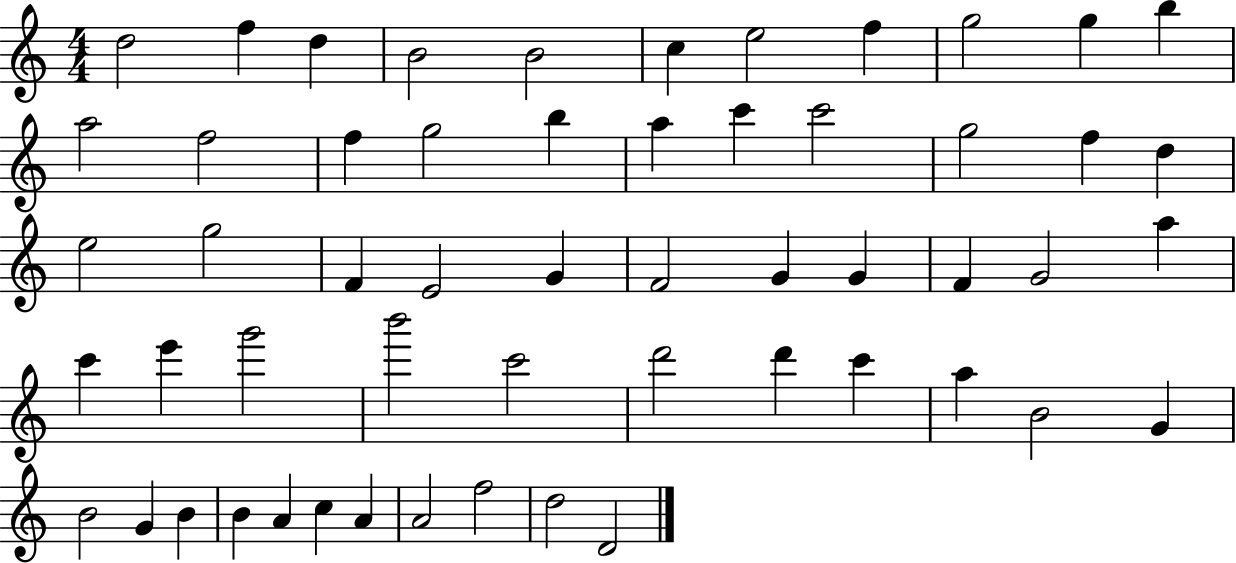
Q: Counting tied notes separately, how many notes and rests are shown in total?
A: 55